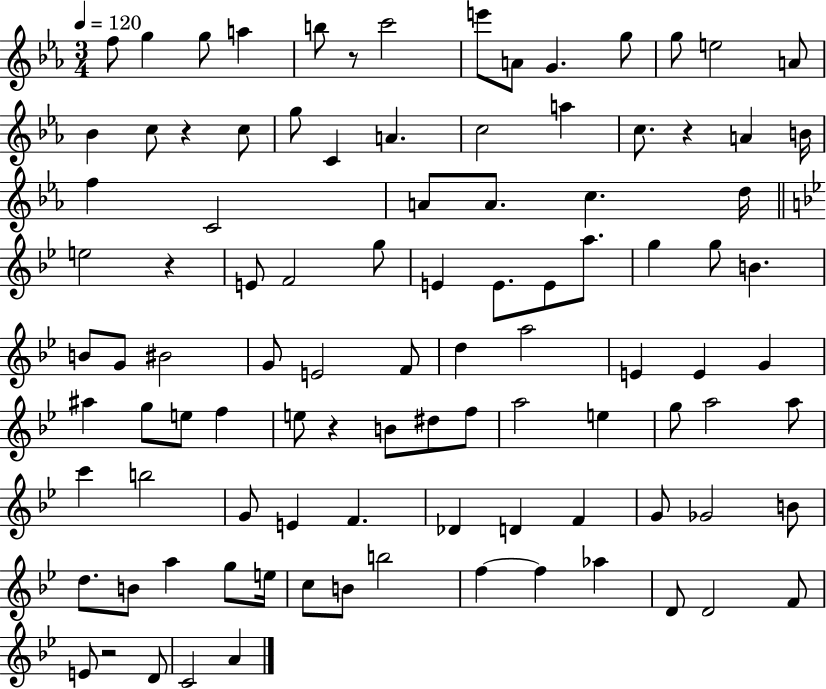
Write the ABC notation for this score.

X:1
T:
M:3/4
L:1/8
Q:1/4=120
K:Eb
f g2 g =a2 | =b z c'4 | =e' =A G3 g | g =e4 =A |
B2 c z2 c | g C2 =A3 | c4 =a2 | c3/2 z2 =A2 =B/2 |
f2 C4 | =A =A3/2 c3 d/2 ||
K:Bb
=e4 z2 | =E F4 g | =E2 =E3/2 =E a3/2 | g2 g =B3 |
=B G ^B4 | G =E4 F | d2 a4 | =E2 =E2 G2 |
^a2 g =e f2 | =e z2 =B ^d f | a4 =e2 | g a4 a |
c'2 =b4 | G =E2 F3 | _D2 =D2 F2 | G _G4 =B |
d3/2 =B a2 g =e/2 | c =B =b4 | f2- f2 _a2 | D D4 F |
=E z4 D | C4 A2 |]